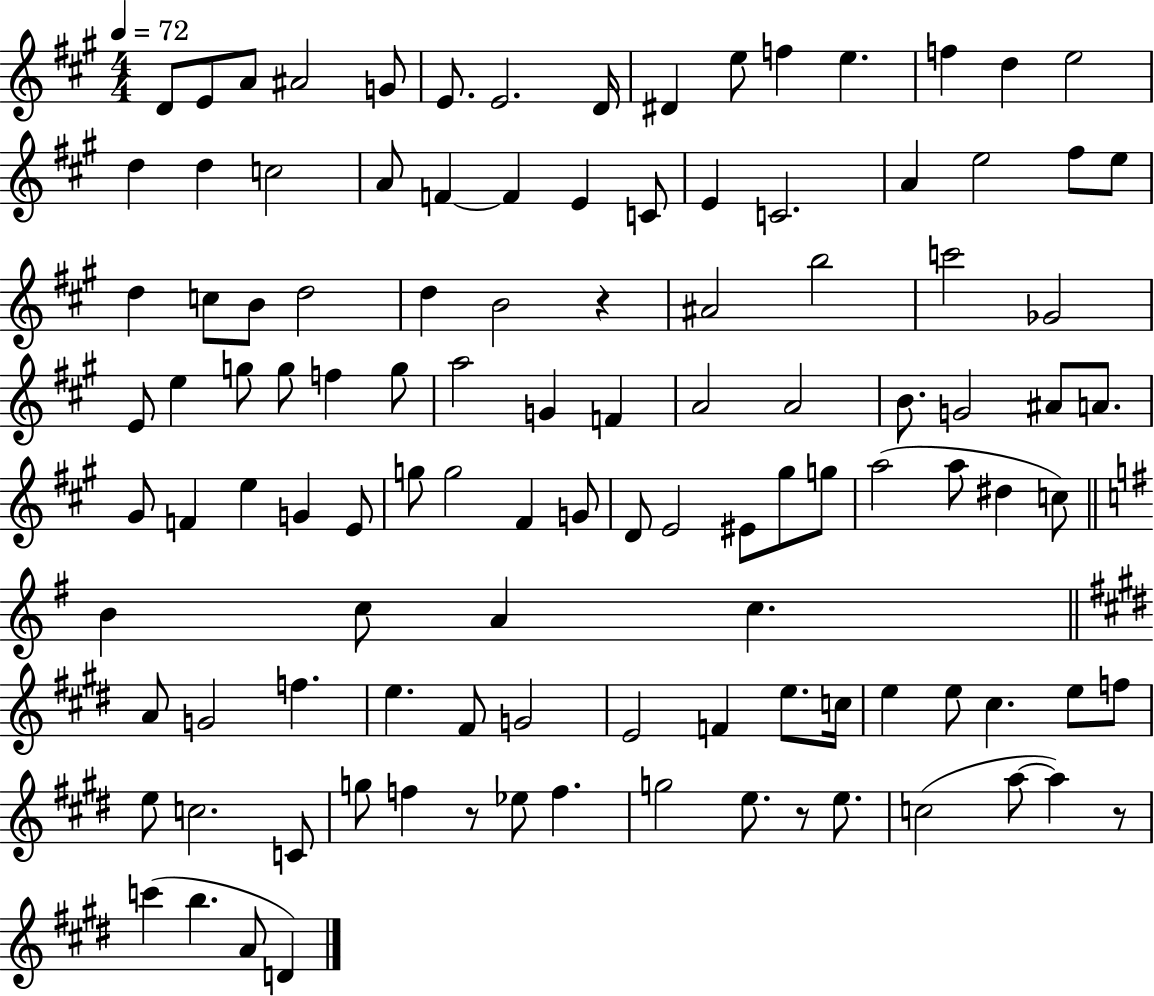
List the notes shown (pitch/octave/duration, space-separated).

D4/e E4/e A4/e A#4/h G4/e E4/e. E4/h. D4/s D#4/q E5/e F5/q E5/q. F5/q D5/q E5/h D5/q D5/q C5/h A4/e F4/q F4/q E4/q C4/e E4/q C4/h. A4/q E5/h F#5/e E5/e D5/q C5/e B4/e D5/h D5/q B4/h R/q A#4/h B5/h C6/h Gb4/h E4/e E5/q G5/e G5/e F5/q G5/e A5/h G4/q F4/q A4/h A4/h B4/e. G4/h A#4/e A4/e. G#4/e F4/q E5/q G4/q E4/e G5/e G5/h F#4/q G4/e D4/e E4/h E#4/e G#5/e G5/e A5/h A5/e D#5/q C5/e B4/q C5/e A4/q C5/q. A4/e G4/h F5/q. E5/q. F#4/e G4/h E4/h F4/q E5/e. C5/s E5/q E5/e C#5/q. E5/e F5/e E5/e C5/h. C4/e G5/e F5/q R/e Eb5/e F5/q. G5/h E5/e. R/e E5/e. C5/h A5/e A5/q R/e C6/q B5/q. A4/e D4/q